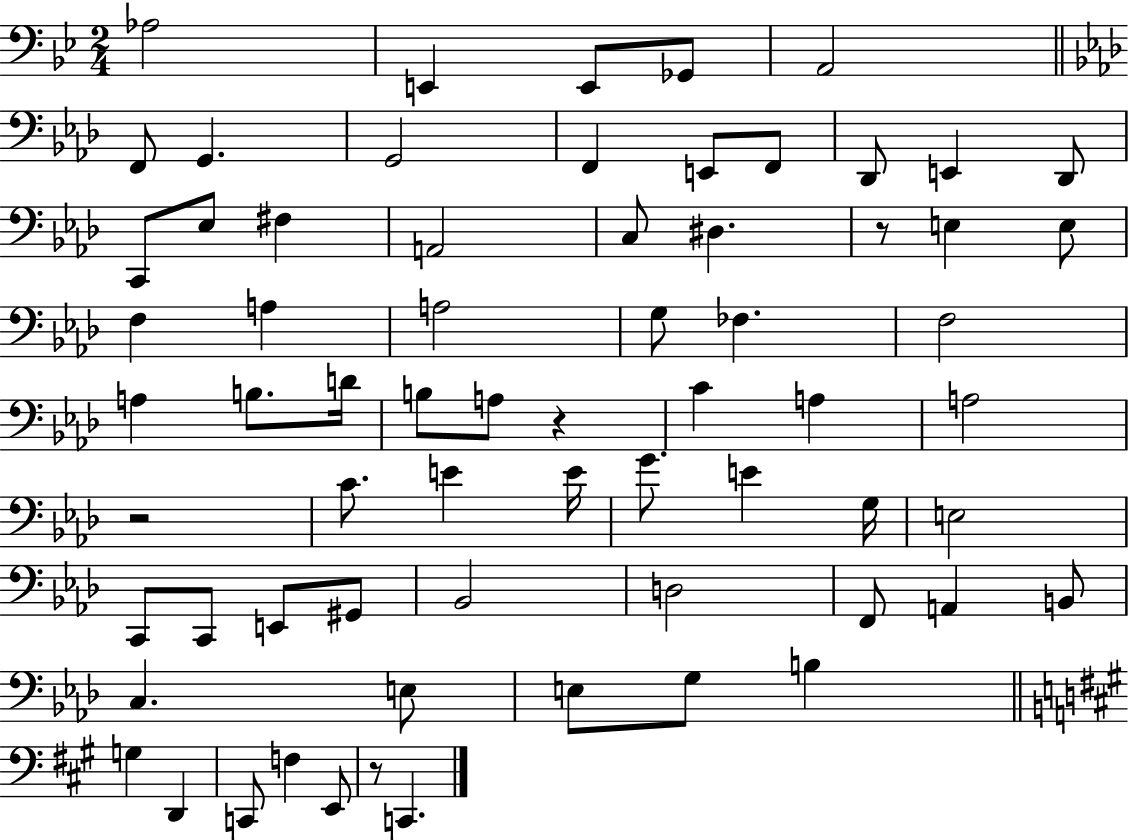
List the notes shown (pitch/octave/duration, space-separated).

Ab3/h E2/q E2/e Gb2/e A2/h F2/e G2/q. G2/h F2/q E2/e F2/e Db2/e E2/q Db2/e C2/e Eb3/e F#3/q A2/h C3/e D#3/q. R/e E3/q E3/e F3/q A3/q A3/h G3/e Fb3/q. F3/h A3/q B3/e. D4/s B3/e A3/e R/q C4/q A3/q A3/h R/h C4/e. E4/q E4/s G4/e. E4/q G3/s E3/h C2/e C2/e E2/e G#2/e Bb2/h D3/h F2/e A2/q B2/e C3/q. E3/e E3/e G3/e B3/q G3/q D2/q C2/e F3/q E2/e R/e C2/q.